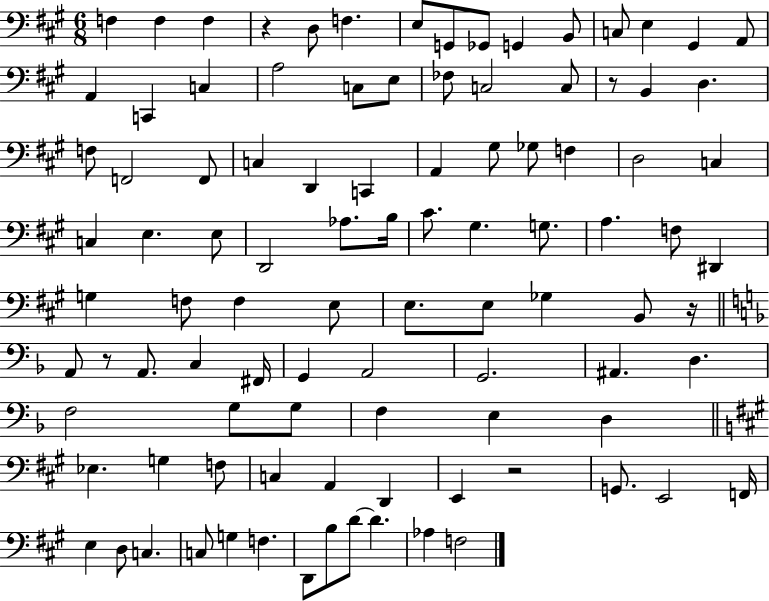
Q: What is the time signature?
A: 6/8